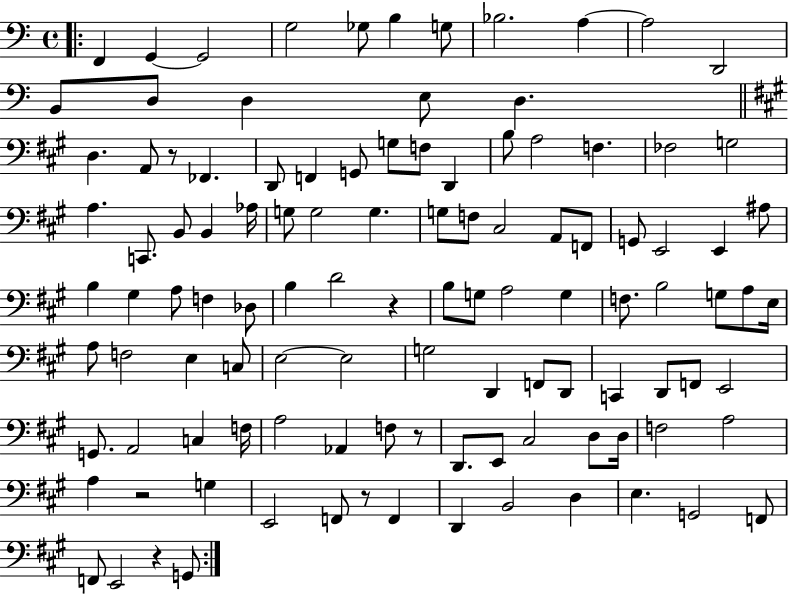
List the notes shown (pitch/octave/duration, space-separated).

F2/q G2/q G2/h G3/h Gb3/e B3/q G3/e Bb3/h. A3/q A3/h D2/h B2/e D3/e D3/q E3/e D3/q. D3/q. A2/e R/e Fb2/q. D2/e F2/q G2/e G3/e F3/e D2/q B3/e A3/h F3/q. Fb3/h G3/h A3/q. C2/e. B2/e B2/q Ab3/s G3/e G3/h G3/q. G3/e F3/e C#3/h A2/e F2/e G2/e E2/h E2/q A#3/e B3/q G#3/q A3/e F3/q Db3/e B3/q D4/h R/q B3/e G3/e A3/h G3/q F3/e. B3/h G3/e A3/e E3/s A3/e F3/h E3/q C3/e E3/h E3/h G3/h D2/q F2/e D2/e C2/q D2/e F2/e E2/h G2/e. A2/h C3/q F3/s A3/h Ab2/q F3/e R/e D2/e. E2/e C#3/h D3/e D3/s F3/h A3/h A3/q R/h G3/q E2/h F2/e R/e F2/q D2/q B2/h D3/q E3/q. G2/h F2/e F2/e E2/h R/q G2/e